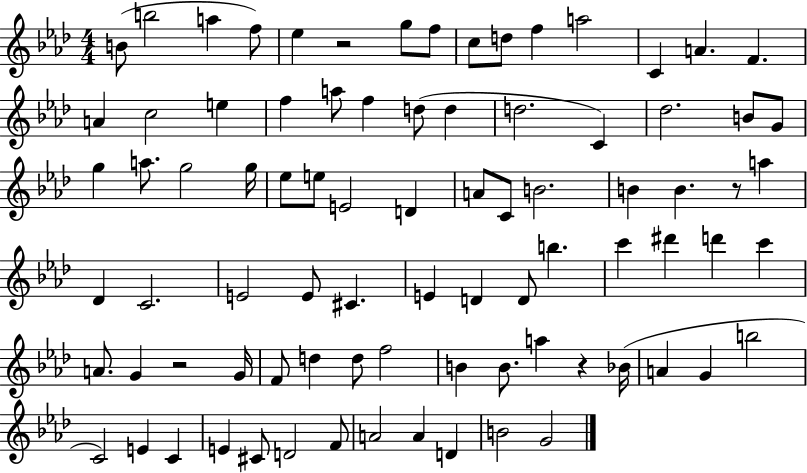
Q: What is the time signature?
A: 4/4